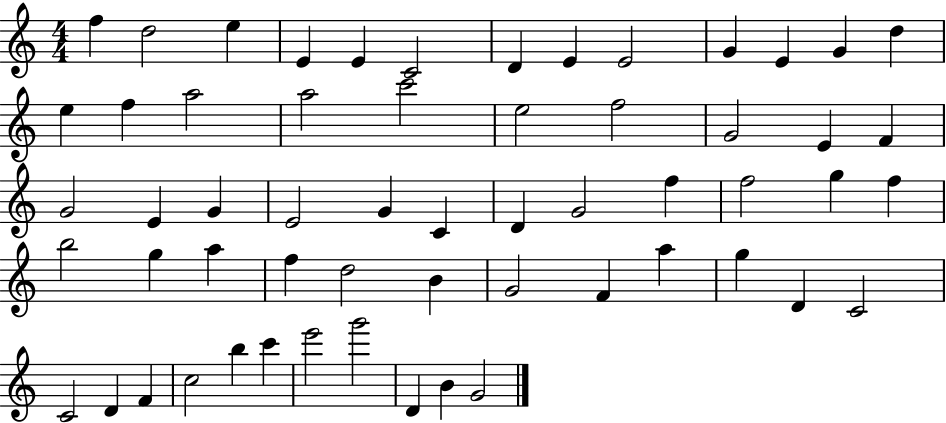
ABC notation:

X:1
T:
M:4/4
L:1/8
K:C
f2 d4 e2 | E2 E2 C4 | D2 E2 E4 | G2 E2 G2 d2 |
e2 f2 a4 | a4 c'4 | e4 f4 | G4 E2 F2 |
G4 E2 G2 | E4 G2 C2 | D2 G4 f2 | f4 g2 f2 |
b4 g2 a2 | f2 d4 B2 | G4 F2 a2 | g2 D2 C4 |
C4 D2 F2 | c4 b2 c'2 | e'4 g'4 | D2 B2 G4 |]